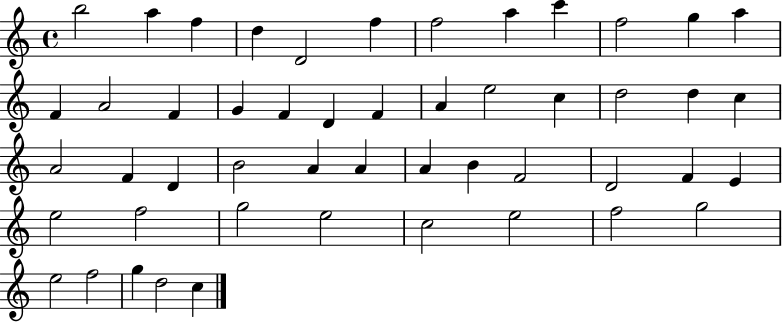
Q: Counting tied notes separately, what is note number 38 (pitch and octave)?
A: E5